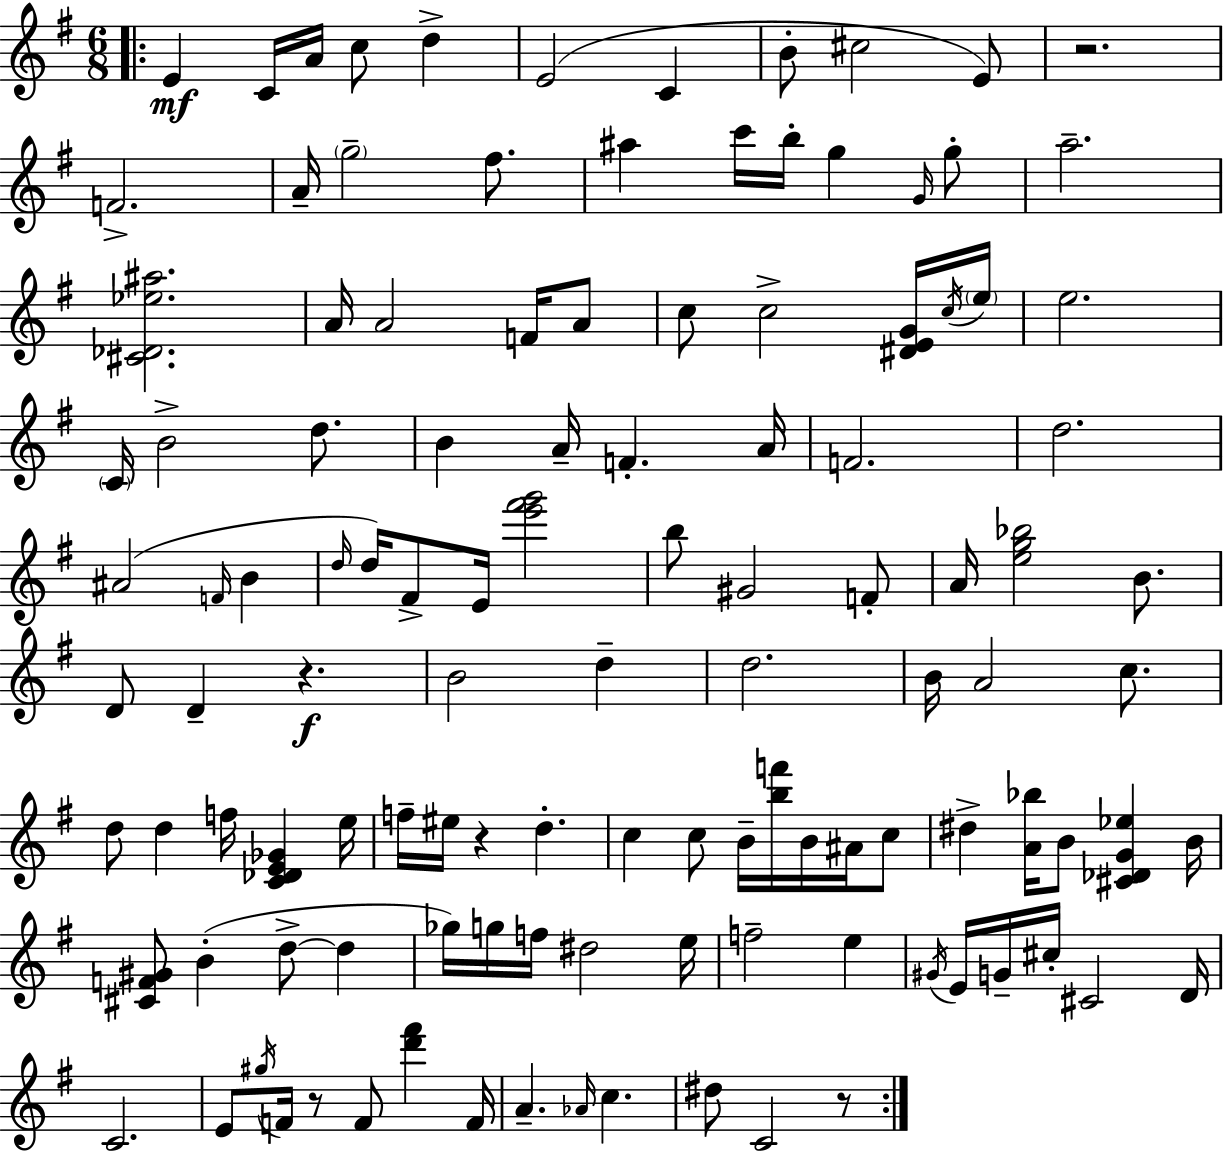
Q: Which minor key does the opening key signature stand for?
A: E minor